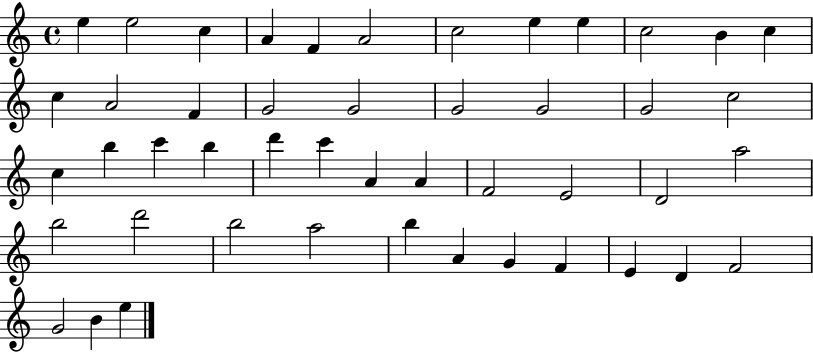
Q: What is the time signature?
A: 4/4